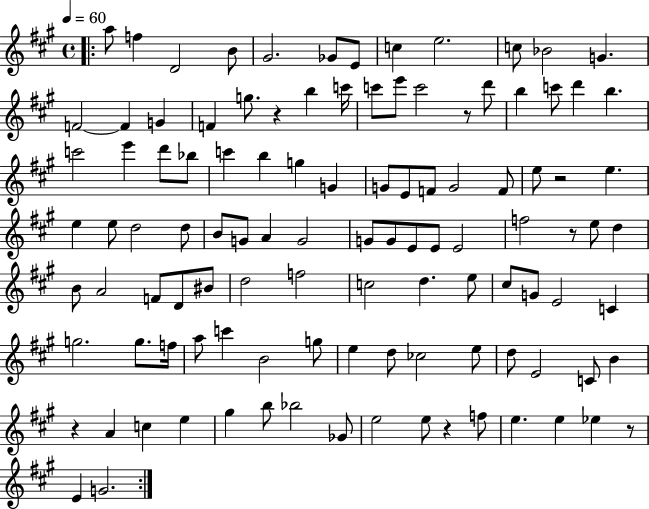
A5/e F5/q D4/h B4/e G#4/h. Gb4/e E4/e C5/q E5/h. C5/e Bb4/h G4/q. F4/h F4/q G4/q F4/q G5/e. R/q B5/q C6/s C6/e E6/e C6/h R/e D6/e B5/q C6/e D6/q B5/q. C6/h E6/q D6/e Bb5/e C6/q B5/q G5/q G4/q G4/e E4/e F4/e G4/h F4/e E5/e R/h E5/q. E5/q E5/e D5/h D5/e B4/e G4/e A4/q G4/h G4/e G4/e E4/e E4/e E4/h F5/h R/e E5/e D5/q B4/e A4/h F4/e D4/e B#4/e D5/h F5/h C5/h D5/q. E5/e C#5/e G4/e E4/h C4/q G5/h. G5/e. F5/s A5/e C6/q B4/h G5/e E5/q D5/e Cb5/h E5/e D5/e E4/h C4/e B4/q R/q A4/q C5/q E5/q G#5/q B5/e Bb5/h Gb4/e E5/h E5/e R/q F5/e E5/q. E5/q Eb5/q R/e E4/q G4/h.